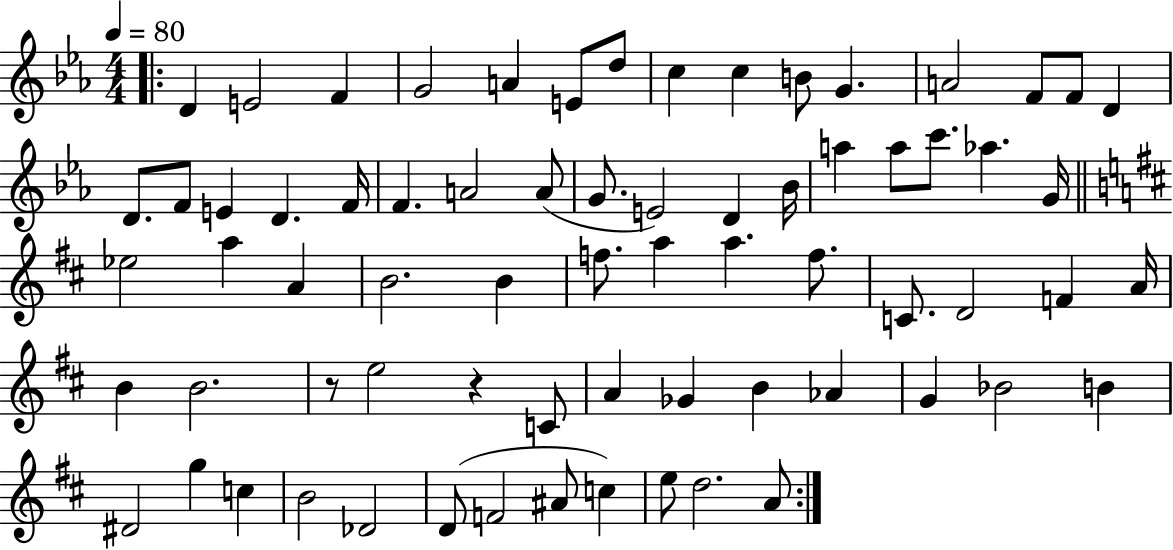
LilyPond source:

{
  \clef treble
  \numericTimeSignature
  \time 4/4
  \key ees \major
  \tempo 4 = 80
  \repeat volta 2 { \bar ".|:" d'4 e'2 f'4 | g'2 a'4 e'8 d''8 | c''4 c''4 b'8 g'4. | a'2 f'8 f'8 d'4 | \break d'8. f'8 e'4 d'4. f'16 | f'4. a'2 a'8( | g'8. e'2) d'4 bes'16 | a''4 a''8 c'''8. aes''4. g'16 | \break \bar "||" \break \key d \major ees''2 a''4 a'4 | b'2. b'4 | f''8. a''4 a''4. f''8. | c'8. d'2 f'4 a'16 | \break b'4 b'2. | r8 e''2 r4 c'8 | a'4 ges'4 b'4 aes'4 | g'4 bes'2 b'4 | \break dis'2 g''4 c''4 | b'2 des'2 | d'8( f'2 ais'8 c''4) | e''8 d''2. a'8 | \break }
}